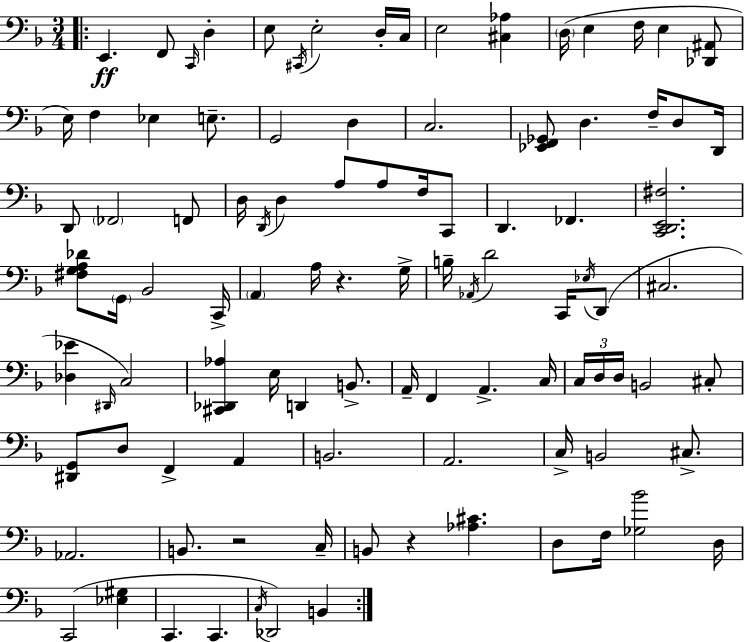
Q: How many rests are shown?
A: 3